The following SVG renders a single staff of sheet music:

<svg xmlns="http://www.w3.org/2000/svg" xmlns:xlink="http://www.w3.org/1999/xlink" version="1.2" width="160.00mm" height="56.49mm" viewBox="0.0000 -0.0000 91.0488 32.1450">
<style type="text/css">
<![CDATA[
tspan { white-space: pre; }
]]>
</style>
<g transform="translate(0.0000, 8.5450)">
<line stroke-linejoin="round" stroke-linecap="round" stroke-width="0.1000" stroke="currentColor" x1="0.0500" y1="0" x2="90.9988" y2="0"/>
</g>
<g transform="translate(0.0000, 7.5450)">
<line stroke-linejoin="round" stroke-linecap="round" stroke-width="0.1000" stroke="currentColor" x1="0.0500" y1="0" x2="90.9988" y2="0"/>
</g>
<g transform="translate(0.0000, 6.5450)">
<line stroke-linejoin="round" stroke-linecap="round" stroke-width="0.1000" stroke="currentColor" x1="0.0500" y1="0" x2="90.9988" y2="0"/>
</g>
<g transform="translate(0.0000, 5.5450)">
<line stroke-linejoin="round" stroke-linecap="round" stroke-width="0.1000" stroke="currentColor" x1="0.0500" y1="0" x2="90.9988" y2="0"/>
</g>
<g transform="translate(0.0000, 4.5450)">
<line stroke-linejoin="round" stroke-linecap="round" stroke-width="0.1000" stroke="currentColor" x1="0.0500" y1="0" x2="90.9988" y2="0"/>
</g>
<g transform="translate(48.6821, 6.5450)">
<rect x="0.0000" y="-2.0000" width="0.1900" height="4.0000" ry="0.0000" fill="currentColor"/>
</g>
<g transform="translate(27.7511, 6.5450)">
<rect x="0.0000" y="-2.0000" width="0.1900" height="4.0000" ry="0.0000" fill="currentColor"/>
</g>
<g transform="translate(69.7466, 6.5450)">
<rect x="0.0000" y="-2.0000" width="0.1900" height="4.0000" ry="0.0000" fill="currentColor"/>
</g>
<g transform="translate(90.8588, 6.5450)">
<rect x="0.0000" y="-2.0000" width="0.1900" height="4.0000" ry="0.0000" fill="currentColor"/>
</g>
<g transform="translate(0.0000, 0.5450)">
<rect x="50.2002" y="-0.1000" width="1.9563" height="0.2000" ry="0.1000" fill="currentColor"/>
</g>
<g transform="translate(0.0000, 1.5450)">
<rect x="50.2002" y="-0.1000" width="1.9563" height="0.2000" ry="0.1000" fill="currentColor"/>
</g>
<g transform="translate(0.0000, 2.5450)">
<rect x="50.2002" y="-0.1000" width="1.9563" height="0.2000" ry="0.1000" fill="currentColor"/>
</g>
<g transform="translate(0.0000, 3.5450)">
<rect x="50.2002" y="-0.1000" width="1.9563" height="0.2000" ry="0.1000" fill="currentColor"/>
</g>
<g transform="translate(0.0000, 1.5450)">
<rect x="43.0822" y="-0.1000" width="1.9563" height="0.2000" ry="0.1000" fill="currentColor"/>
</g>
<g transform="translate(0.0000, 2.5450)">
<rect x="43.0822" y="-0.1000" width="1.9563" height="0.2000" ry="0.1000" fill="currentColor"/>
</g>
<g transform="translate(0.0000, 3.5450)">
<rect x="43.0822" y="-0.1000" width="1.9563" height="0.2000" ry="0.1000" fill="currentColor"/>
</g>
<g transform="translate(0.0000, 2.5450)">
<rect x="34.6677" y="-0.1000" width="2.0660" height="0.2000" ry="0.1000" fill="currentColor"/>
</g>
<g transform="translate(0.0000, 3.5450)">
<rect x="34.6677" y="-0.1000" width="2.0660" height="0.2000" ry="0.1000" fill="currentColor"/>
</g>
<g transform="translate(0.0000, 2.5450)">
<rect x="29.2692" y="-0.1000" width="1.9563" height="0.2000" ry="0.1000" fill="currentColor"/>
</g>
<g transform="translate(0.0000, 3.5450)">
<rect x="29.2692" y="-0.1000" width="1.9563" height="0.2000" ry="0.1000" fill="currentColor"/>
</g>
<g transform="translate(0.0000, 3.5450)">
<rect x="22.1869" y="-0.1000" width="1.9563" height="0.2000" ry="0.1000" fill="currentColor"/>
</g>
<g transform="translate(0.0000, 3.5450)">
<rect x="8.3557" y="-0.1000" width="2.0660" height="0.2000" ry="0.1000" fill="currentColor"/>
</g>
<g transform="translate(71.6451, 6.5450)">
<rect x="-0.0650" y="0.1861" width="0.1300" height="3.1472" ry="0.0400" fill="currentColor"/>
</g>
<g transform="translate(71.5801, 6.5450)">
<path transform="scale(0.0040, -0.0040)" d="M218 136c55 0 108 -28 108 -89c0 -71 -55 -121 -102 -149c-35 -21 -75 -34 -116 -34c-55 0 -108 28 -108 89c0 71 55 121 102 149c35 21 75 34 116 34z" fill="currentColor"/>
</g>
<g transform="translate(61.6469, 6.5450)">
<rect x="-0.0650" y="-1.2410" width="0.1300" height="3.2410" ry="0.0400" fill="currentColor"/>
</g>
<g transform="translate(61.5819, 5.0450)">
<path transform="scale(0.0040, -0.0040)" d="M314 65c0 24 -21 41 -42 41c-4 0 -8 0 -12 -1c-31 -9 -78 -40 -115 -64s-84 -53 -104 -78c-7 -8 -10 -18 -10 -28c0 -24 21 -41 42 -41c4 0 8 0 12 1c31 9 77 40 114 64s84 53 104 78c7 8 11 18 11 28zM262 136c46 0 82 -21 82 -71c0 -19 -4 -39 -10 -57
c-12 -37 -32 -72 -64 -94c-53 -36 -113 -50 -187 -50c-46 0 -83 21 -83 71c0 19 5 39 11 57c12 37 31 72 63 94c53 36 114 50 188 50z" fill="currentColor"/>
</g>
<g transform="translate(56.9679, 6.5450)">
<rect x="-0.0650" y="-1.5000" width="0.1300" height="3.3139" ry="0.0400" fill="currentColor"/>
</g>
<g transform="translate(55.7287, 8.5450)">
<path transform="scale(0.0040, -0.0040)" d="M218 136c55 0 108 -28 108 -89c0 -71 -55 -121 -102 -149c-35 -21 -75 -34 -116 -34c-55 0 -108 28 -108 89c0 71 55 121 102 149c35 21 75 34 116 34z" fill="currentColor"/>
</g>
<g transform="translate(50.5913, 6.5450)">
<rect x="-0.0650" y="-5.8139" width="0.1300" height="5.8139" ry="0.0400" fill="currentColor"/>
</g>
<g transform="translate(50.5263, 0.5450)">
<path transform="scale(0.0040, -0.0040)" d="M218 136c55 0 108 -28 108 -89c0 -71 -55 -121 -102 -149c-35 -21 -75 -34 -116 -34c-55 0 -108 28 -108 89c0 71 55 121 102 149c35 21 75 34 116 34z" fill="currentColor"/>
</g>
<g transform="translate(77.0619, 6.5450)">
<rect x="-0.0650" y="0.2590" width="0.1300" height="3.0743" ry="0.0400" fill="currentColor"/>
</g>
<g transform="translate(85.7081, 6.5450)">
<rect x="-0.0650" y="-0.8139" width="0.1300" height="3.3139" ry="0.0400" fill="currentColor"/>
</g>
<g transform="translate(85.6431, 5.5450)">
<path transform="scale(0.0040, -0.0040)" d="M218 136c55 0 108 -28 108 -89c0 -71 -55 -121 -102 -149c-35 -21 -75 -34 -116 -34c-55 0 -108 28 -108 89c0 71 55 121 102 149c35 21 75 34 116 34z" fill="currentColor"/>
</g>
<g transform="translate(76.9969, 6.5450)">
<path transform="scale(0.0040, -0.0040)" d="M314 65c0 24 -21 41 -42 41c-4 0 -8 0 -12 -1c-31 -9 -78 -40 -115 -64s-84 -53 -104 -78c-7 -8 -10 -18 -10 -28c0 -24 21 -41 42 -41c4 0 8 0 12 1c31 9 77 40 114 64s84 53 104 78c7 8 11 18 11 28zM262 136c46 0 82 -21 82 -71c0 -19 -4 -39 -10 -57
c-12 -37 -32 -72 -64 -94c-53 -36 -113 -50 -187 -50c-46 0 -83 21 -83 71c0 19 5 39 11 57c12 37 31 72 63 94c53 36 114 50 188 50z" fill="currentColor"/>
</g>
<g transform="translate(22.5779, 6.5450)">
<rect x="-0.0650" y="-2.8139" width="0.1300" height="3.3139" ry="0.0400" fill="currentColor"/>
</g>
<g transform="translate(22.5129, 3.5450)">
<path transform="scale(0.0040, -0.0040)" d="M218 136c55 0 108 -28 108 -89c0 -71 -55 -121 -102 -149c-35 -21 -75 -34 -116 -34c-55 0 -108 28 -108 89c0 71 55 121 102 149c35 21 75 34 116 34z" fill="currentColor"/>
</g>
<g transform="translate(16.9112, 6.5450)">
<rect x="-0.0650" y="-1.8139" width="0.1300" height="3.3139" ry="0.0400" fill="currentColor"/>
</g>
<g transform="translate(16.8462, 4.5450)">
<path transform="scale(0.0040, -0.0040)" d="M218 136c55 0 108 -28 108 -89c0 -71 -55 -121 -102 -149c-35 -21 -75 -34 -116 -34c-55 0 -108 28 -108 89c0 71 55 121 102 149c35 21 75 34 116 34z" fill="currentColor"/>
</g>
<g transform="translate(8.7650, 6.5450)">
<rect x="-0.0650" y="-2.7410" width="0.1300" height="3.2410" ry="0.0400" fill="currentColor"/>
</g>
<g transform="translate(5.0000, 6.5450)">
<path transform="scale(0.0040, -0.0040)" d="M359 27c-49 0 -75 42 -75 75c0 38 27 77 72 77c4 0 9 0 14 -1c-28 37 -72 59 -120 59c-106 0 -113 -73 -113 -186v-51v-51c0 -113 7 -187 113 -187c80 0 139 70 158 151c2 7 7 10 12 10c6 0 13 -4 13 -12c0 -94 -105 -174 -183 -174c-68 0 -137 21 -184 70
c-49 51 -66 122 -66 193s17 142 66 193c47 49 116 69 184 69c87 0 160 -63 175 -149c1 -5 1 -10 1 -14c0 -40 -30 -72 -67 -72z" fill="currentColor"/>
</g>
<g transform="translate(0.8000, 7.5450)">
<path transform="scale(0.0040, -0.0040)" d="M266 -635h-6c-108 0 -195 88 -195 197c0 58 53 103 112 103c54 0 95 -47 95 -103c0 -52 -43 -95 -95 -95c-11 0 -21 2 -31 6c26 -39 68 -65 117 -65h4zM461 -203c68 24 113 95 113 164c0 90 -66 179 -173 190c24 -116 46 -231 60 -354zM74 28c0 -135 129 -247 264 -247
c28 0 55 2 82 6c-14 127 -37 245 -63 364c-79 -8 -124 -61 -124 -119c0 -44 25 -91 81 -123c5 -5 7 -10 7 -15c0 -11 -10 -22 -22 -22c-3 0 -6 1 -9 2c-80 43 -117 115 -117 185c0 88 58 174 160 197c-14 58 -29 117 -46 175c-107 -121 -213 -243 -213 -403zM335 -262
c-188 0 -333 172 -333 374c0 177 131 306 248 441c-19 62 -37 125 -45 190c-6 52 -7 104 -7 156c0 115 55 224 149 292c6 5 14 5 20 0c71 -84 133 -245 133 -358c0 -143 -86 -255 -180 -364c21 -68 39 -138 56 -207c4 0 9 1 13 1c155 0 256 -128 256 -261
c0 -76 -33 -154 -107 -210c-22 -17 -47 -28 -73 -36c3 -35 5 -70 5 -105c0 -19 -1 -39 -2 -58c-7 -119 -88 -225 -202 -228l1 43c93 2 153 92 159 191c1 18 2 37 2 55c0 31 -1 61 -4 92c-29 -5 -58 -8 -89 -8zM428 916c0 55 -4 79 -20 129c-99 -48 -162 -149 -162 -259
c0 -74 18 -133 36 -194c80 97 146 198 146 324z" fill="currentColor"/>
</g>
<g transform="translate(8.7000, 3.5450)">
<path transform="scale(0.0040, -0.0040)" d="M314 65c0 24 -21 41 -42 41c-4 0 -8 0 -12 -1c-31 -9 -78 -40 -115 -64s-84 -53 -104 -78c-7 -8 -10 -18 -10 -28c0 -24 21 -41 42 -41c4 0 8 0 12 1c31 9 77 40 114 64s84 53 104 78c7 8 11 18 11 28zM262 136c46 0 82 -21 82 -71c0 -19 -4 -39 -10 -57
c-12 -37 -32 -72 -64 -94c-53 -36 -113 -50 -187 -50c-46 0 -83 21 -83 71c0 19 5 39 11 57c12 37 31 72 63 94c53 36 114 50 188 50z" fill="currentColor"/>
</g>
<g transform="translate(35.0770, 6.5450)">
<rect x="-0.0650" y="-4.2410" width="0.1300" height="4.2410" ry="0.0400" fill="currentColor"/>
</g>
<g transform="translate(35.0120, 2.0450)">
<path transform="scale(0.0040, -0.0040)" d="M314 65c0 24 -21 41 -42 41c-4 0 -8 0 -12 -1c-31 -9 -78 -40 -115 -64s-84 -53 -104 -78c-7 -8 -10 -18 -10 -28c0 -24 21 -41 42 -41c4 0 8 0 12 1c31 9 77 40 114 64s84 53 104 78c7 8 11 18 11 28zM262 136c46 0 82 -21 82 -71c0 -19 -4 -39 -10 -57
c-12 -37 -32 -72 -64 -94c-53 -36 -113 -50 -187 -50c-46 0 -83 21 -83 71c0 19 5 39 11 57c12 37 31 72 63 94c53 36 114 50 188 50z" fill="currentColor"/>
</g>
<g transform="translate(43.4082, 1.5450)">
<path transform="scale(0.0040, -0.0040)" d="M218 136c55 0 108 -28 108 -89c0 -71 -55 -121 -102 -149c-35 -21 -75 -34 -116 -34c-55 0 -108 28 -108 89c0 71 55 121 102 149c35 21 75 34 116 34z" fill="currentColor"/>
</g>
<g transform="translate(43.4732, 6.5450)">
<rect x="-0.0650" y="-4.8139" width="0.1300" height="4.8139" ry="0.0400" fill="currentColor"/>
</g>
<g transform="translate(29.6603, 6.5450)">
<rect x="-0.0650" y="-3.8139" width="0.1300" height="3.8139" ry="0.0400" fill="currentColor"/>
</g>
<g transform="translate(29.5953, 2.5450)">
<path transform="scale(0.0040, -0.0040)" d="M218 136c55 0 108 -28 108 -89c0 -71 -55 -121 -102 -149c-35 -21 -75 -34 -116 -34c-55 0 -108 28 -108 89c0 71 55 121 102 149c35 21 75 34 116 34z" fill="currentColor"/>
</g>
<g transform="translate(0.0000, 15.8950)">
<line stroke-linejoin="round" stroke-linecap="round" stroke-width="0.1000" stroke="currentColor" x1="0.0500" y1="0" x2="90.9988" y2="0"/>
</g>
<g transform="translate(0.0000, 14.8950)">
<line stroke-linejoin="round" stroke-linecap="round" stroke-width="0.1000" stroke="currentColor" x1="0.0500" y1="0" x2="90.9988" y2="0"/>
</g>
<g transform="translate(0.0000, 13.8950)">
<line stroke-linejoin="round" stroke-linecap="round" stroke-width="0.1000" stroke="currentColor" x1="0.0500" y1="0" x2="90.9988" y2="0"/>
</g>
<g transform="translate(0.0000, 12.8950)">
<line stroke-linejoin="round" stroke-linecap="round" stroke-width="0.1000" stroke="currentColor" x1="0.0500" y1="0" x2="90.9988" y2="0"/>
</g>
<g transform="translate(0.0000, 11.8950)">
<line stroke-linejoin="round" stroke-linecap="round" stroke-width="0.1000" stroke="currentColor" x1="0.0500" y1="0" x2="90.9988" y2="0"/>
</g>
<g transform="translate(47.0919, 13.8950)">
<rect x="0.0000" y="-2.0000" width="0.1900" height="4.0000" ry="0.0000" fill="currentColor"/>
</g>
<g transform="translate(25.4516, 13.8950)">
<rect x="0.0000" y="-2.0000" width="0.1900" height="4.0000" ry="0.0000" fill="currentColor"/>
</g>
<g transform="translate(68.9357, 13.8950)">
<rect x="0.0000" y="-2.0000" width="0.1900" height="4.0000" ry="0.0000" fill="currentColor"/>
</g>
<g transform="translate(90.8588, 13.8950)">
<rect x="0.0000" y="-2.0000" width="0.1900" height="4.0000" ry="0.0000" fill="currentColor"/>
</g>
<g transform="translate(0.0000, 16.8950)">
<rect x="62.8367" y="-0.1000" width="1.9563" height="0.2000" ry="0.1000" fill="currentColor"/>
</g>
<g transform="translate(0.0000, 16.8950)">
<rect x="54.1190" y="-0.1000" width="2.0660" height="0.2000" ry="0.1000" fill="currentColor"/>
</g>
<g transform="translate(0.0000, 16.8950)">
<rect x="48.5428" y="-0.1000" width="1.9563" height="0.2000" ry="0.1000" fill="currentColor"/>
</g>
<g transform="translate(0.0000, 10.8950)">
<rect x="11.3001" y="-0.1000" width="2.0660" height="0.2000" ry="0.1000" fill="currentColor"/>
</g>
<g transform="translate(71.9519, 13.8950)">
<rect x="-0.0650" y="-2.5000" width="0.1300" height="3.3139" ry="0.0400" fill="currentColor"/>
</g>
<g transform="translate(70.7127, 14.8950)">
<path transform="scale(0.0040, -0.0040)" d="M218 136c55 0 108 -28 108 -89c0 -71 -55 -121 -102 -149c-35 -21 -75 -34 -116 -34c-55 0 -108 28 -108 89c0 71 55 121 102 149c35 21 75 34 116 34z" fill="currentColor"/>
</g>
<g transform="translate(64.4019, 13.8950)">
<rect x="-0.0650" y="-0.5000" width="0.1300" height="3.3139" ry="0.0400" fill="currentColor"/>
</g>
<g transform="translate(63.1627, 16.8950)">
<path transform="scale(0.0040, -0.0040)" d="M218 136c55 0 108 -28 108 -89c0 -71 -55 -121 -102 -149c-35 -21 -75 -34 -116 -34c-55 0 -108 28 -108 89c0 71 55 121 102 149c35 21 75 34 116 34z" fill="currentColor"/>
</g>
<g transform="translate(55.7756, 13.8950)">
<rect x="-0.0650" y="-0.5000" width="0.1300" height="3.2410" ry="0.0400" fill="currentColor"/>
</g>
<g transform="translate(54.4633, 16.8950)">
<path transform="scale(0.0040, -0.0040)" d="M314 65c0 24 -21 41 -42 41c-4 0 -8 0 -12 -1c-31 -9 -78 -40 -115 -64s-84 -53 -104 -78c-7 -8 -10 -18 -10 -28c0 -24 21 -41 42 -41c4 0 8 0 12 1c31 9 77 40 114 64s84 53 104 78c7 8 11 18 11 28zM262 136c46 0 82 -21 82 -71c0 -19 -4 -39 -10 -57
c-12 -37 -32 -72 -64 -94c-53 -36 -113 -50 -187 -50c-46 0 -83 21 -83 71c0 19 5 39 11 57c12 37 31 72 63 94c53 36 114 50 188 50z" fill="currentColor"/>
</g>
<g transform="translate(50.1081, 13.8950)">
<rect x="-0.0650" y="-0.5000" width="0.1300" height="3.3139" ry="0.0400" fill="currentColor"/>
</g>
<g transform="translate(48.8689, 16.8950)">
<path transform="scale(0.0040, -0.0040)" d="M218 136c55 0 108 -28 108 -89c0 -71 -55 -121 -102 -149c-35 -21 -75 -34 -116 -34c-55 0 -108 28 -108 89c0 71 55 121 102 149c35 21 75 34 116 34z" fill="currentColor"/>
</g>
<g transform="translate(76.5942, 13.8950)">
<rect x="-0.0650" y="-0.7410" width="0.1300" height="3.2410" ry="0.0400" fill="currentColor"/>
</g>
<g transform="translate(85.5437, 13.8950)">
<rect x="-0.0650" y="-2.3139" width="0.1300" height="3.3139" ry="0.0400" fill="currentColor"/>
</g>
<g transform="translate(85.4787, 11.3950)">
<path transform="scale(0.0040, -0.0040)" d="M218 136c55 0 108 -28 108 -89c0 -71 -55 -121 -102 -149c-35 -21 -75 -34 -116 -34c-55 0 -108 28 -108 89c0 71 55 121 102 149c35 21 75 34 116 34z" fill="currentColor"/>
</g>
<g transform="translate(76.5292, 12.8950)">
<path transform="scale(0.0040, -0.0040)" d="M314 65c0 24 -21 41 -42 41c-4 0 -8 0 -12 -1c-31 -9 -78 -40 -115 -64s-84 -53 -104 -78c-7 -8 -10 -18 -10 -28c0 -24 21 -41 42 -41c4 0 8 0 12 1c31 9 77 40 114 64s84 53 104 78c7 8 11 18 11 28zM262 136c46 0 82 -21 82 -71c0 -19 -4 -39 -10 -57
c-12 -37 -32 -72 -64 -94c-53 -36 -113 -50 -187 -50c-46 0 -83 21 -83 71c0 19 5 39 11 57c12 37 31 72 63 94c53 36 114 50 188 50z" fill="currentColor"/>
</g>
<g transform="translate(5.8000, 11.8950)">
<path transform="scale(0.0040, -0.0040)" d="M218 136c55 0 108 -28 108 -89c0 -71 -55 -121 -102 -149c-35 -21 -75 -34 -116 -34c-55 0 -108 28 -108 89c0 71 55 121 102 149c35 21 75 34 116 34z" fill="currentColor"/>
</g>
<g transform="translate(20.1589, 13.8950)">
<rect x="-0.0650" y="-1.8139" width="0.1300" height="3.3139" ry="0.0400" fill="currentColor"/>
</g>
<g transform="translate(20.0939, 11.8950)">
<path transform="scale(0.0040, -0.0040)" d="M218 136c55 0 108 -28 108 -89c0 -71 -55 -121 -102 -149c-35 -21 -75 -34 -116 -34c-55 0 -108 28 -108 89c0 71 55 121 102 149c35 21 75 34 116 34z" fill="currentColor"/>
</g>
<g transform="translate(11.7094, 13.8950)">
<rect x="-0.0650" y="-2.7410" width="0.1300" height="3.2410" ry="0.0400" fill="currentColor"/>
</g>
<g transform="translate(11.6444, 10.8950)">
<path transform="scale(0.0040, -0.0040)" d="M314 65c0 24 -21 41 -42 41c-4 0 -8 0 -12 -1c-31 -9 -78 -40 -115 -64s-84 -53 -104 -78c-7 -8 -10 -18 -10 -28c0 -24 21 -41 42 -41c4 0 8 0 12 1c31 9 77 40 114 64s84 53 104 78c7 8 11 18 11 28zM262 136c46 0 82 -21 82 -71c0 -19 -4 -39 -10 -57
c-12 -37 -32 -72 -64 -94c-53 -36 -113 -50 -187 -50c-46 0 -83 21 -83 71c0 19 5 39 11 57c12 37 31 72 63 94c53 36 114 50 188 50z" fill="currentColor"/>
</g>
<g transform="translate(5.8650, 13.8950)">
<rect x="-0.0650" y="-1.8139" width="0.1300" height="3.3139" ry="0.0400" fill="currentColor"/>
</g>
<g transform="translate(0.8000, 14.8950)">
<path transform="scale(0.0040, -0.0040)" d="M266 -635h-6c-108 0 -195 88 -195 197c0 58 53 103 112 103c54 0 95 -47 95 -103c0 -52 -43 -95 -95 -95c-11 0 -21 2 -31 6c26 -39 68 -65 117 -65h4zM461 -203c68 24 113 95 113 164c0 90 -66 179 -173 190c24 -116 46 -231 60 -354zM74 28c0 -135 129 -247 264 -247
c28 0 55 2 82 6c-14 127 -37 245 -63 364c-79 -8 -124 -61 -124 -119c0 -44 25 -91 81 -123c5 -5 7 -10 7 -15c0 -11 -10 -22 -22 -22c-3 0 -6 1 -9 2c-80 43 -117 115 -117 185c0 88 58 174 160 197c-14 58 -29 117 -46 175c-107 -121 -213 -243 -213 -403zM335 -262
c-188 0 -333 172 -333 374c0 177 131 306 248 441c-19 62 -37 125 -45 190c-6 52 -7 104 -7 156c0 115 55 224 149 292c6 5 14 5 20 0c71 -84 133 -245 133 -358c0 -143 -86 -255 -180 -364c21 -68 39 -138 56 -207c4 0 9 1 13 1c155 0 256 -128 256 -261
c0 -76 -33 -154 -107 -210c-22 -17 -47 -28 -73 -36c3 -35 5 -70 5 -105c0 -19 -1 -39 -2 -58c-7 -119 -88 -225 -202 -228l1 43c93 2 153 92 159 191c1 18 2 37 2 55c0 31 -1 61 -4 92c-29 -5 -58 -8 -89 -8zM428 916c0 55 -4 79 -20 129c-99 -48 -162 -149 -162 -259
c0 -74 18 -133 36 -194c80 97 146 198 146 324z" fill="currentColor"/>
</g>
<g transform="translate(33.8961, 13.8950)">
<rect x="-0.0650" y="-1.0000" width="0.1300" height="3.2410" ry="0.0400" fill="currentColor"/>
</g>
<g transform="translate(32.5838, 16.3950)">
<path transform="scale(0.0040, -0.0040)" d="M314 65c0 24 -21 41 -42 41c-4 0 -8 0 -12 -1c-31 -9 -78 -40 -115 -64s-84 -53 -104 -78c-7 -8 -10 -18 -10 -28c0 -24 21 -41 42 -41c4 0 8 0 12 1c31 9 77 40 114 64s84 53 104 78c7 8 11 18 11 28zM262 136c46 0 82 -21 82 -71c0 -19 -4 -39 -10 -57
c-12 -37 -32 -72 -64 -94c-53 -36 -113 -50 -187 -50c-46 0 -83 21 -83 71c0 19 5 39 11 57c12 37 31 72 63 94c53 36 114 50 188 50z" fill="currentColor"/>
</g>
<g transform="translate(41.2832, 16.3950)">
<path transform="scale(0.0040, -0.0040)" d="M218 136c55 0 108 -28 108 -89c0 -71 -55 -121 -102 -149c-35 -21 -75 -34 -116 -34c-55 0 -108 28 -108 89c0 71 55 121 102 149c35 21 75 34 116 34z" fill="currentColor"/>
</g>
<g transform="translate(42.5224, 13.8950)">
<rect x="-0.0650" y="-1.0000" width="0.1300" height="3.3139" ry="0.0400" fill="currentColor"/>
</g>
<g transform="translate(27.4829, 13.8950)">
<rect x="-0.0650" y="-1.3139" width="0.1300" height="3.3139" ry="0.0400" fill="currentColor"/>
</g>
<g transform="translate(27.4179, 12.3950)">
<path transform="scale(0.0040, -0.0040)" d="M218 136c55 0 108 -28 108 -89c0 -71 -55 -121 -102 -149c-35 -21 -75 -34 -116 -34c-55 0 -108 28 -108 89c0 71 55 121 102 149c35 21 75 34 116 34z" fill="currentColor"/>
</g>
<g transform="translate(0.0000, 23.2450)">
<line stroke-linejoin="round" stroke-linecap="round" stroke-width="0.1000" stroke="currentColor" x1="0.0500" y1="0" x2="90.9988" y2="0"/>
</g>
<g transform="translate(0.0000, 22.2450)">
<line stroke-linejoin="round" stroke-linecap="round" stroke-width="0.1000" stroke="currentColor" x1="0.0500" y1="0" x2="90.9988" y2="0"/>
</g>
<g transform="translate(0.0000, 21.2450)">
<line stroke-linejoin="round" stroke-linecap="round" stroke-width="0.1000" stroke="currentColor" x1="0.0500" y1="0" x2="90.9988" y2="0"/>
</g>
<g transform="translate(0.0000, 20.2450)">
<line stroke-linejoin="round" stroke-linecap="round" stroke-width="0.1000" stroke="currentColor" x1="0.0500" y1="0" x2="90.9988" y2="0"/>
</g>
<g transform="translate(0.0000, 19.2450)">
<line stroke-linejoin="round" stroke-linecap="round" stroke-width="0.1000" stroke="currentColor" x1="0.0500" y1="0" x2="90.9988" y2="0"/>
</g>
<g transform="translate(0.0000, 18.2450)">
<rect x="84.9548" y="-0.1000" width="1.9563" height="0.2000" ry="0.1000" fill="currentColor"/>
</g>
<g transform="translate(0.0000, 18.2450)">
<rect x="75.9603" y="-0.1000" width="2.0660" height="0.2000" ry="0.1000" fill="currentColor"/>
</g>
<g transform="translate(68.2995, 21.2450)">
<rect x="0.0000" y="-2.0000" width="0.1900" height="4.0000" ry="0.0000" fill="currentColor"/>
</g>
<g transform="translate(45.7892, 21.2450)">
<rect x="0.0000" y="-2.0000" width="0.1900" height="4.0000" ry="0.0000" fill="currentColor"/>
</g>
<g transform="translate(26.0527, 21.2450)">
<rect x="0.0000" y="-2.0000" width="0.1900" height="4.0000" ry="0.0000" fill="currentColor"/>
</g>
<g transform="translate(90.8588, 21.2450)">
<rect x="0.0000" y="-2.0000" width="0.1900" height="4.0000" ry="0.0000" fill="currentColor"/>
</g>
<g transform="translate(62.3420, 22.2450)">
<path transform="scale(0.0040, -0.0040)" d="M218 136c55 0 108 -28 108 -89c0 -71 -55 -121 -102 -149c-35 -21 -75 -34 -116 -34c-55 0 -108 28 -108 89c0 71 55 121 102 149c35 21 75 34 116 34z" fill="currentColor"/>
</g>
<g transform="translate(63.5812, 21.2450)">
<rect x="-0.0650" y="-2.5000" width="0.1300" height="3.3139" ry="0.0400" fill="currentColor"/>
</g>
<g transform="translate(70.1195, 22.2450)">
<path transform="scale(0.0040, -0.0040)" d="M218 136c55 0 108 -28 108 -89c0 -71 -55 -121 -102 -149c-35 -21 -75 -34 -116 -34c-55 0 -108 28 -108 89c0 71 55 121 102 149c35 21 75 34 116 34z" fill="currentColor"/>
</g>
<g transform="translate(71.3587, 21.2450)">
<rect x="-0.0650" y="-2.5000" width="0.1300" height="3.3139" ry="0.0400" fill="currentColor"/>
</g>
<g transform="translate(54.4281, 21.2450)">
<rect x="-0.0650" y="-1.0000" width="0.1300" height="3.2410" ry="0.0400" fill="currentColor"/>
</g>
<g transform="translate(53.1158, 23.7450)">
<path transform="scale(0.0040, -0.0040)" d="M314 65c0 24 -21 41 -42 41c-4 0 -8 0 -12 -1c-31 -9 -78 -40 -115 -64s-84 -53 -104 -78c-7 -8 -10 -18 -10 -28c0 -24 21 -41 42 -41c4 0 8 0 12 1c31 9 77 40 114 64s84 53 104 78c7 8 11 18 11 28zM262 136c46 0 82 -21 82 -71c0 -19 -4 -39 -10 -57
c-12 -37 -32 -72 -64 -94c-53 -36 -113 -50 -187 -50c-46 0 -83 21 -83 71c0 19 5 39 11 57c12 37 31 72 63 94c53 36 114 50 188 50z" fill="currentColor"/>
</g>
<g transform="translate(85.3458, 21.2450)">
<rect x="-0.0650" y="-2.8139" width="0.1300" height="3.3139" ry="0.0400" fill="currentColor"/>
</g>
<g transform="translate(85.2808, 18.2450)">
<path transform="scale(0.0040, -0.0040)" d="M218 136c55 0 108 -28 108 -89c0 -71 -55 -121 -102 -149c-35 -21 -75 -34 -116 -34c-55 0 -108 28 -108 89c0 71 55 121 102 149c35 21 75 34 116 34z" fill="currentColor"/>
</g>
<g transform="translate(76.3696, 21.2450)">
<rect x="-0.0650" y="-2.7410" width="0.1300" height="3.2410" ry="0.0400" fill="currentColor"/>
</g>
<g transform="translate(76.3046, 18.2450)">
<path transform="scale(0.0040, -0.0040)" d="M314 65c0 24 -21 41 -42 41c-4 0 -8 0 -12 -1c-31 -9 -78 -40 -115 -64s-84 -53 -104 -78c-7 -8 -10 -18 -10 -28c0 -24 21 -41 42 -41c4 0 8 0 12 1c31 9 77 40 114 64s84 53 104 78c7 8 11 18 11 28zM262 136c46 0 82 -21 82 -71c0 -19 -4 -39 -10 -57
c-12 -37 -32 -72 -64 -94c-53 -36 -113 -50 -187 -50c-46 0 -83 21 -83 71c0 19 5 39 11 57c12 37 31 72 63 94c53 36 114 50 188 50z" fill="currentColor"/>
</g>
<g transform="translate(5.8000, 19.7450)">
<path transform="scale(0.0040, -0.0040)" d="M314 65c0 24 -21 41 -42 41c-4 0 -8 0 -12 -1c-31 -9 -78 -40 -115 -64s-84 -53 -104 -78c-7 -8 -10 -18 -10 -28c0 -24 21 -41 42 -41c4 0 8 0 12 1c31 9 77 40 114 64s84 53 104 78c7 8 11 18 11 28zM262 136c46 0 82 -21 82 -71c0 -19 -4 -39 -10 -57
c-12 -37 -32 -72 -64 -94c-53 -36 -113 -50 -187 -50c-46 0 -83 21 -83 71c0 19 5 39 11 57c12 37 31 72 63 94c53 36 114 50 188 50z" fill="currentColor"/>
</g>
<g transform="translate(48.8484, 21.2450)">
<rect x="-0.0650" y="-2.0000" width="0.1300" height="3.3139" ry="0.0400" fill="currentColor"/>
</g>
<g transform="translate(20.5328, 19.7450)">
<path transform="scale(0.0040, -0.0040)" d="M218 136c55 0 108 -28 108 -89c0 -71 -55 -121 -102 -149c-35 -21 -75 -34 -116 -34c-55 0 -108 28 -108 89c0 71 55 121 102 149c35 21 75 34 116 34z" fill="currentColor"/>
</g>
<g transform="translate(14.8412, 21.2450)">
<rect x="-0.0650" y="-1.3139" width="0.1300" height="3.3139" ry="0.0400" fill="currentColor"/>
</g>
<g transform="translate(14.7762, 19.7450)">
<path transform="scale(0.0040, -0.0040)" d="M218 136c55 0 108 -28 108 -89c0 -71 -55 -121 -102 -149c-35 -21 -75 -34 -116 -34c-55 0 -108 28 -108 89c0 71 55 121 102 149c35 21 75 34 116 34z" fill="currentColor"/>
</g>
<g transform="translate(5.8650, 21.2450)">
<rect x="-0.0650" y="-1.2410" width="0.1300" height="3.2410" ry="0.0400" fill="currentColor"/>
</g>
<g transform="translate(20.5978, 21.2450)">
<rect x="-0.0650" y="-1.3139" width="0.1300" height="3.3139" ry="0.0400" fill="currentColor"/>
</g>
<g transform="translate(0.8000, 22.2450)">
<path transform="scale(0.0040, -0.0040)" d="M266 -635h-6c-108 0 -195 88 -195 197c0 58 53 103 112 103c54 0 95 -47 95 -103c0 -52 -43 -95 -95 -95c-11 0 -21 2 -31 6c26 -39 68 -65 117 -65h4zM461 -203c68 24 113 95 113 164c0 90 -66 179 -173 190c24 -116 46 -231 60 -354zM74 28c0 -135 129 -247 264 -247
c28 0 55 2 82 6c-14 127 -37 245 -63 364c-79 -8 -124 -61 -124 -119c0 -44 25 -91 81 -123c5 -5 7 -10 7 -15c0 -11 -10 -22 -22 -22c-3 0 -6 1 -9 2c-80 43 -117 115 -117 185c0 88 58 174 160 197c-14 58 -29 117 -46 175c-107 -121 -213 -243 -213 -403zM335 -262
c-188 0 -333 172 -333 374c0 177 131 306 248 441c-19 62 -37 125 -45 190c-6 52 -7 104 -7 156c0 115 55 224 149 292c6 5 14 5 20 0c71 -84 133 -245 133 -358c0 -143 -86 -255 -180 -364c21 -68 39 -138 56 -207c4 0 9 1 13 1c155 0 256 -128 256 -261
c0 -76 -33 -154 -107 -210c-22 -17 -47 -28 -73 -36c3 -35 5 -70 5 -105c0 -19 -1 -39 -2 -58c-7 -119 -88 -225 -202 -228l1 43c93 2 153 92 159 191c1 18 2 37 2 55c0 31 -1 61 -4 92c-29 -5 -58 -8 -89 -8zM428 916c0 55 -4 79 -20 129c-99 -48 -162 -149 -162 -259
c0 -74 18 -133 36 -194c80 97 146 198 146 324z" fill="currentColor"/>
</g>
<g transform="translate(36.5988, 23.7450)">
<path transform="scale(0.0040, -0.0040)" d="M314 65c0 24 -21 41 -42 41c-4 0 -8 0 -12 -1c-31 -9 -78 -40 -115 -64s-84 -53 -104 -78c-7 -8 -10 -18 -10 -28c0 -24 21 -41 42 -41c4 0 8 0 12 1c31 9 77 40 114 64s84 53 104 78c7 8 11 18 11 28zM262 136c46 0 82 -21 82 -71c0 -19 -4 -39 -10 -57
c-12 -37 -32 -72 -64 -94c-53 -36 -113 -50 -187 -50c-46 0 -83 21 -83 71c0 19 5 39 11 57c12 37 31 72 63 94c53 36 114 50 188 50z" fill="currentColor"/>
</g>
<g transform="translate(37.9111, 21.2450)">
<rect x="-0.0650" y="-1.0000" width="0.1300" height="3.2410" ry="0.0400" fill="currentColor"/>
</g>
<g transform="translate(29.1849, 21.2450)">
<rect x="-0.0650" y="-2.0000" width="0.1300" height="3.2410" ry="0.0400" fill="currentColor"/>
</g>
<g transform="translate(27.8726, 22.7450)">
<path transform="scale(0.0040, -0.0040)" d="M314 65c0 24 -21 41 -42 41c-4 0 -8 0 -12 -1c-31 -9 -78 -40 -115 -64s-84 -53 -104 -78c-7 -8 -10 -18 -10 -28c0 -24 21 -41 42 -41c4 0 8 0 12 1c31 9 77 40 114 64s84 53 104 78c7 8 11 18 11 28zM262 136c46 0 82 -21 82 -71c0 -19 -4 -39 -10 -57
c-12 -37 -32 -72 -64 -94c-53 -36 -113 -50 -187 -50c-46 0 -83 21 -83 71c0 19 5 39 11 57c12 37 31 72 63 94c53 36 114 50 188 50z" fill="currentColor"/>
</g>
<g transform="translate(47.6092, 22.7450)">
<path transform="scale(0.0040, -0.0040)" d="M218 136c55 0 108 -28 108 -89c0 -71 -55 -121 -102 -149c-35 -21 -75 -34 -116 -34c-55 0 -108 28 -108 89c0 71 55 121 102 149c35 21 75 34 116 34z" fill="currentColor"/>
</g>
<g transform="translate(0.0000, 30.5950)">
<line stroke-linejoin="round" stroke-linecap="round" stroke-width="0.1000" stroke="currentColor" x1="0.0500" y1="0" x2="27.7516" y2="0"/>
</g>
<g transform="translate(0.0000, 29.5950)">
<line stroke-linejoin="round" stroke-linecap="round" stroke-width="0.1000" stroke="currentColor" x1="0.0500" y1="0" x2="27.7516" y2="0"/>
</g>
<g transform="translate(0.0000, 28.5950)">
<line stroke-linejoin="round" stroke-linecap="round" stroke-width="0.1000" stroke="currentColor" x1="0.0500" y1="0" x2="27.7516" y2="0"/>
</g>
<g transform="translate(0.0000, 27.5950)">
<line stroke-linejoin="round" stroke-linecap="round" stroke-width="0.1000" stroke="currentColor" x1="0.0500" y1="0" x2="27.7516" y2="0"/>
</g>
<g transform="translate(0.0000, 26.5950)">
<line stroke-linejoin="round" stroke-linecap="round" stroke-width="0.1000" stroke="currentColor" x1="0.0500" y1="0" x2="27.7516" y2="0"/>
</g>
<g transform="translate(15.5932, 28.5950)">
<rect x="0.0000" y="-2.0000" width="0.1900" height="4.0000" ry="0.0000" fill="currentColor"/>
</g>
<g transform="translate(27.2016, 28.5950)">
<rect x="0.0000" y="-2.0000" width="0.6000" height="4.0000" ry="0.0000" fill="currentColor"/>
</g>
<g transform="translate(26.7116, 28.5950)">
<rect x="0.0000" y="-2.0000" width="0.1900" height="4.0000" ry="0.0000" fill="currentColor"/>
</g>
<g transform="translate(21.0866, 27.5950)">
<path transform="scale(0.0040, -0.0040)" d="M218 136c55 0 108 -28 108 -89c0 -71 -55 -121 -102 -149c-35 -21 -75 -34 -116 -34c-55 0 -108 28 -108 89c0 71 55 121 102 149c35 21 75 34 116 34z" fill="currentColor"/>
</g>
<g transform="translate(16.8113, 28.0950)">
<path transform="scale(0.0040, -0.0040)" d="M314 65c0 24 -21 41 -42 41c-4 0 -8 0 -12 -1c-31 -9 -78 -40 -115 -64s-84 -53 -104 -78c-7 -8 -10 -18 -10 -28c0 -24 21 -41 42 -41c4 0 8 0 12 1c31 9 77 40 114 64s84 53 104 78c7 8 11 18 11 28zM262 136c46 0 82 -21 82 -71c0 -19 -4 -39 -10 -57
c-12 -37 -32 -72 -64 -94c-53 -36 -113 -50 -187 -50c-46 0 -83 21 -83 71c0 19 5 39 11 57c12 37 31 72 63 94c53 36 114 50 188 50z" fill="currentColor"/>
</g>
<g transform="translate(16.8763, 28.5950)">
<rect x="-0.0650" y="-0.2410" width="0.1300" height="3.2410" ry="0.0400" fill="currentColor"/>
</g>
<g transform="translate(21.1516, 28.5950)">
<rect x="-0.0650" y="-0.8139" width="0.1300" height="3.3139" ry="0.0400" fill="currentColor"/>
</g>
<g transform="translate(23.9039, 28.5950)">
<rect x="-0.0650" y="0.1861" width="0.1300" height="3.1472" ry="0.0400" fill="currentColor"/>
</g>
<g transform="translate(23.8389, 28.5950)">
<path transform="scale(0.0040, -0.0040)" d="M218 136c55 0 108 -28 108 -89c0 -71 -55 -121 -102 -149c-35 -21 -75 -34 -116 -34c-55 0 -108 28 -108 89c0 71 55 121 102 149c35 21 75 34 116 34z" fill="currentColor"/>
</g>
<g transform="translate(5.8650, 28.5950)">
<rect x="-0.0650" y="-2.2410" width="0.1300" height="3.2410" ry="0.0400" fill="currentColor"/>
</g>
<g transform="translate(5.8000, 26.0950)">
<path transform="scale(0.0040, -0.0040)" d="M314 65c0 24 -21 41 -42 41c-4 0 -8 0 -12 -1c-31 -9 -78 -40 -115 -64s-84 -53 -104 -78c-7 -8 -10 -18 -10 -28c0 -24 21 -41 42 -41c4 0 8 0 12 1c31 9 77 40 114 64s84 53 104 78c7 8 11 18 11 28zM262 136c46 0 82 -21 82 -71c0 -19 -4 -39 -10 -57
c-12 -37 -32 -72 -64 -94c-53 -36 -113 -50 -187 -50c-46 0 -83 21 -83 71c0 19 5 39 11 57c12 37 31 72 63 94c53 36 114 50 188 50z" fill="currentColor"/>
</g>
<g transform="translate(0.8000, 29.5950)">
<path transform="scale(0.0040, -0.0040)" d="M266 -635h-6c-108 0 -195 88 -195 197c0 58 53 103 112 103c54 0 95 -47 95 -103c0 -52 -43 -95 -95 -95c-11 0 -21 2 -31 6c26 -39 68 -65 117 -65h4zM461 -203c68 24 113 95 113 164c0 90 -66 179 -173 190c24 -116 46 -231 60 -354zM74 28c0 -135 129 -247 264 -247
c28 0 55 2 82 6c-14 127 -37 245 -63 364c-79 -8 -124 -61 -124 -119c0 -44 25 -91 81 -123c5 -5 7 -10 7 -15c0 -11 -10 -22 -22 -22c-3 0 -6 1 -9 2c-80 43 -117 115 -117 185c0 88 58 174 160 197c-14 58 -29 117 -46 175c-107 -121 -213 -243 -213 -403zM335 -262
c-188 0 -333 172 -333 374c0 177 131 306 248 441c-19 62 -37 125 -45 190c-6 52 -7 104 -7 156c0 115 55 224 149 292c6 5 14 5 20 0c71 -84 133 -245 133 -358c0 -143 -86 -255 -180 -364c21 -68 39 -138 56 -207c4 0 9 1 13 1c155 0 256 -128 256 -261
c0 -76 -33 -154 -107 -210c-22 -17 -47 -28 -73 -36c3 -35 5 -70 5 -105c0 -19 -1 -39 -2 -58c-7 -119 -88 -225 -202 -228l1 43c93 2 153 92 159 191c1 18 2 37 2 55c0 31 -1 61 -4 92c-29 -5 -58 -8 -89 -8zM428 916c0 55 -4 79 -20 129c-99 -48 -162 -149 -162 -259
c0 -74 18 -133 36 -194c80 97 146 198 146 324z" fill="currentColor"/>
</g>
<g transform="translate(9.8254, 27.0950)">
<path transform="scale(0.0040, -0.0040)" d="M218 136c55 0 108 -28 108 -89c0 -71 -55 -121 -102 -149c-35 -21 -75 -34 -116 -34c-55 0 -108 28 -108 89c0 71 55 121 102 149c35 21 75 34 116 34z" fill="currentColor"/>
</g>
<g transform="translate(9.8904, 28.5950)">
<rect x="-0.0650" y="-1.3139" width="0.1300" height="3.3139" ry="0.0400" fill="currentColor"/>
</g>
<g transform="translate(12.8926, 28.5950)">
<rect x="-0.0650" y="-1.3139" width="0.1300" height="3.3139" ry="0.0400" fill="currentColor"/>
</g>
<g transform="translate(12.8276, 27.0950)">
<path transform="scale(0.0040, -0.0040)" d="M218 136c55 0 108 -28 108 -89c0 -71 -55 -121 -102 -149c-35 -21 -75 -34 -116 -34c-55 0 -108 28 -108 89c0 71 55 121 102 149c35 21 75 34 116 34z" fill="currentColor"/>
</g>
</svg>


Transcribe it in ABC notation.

X:1
T:
M:C
L:1/8
K:C
a4 f2 a2 | c'2 d'4 e'2 | g'2 E2 e4 | B2 B4 d2 |
f2 a4 f2 | e2 D4 D2 | C2 C4 C2 | G2 d4 g2 |
e4 e2 e2 | F4 D4 | F2 D4 G2 | G2 a4 a2 |
g4 e2 e2 | c4 d2 B2 |]